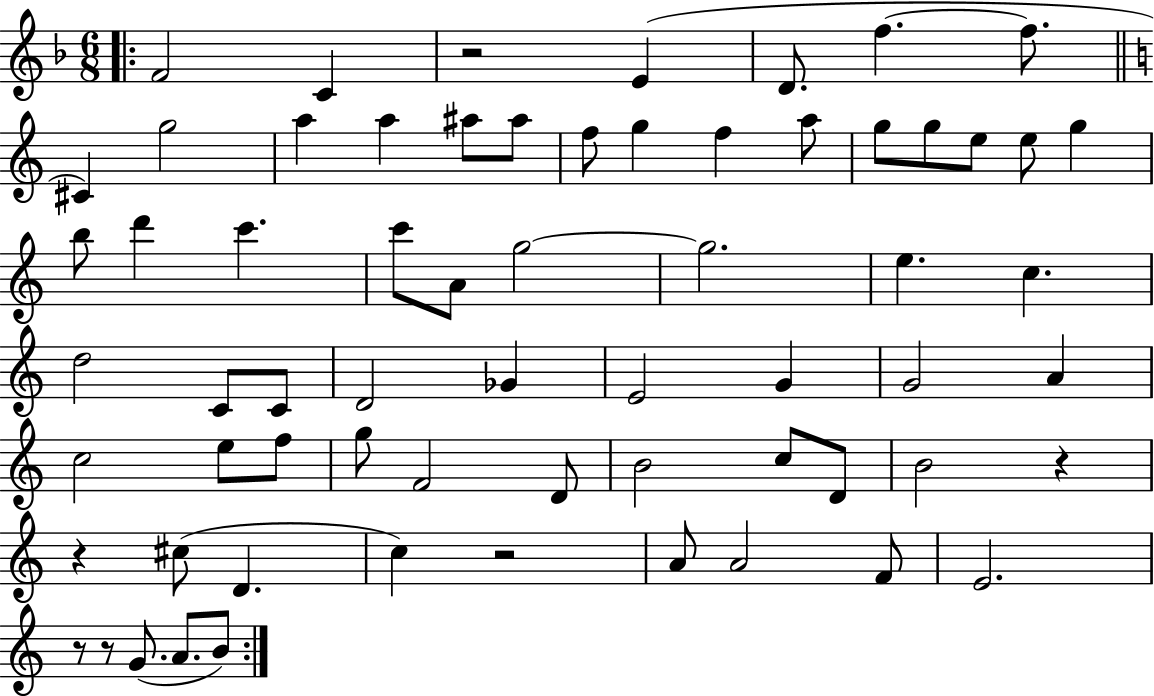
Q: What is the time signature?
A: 6/8